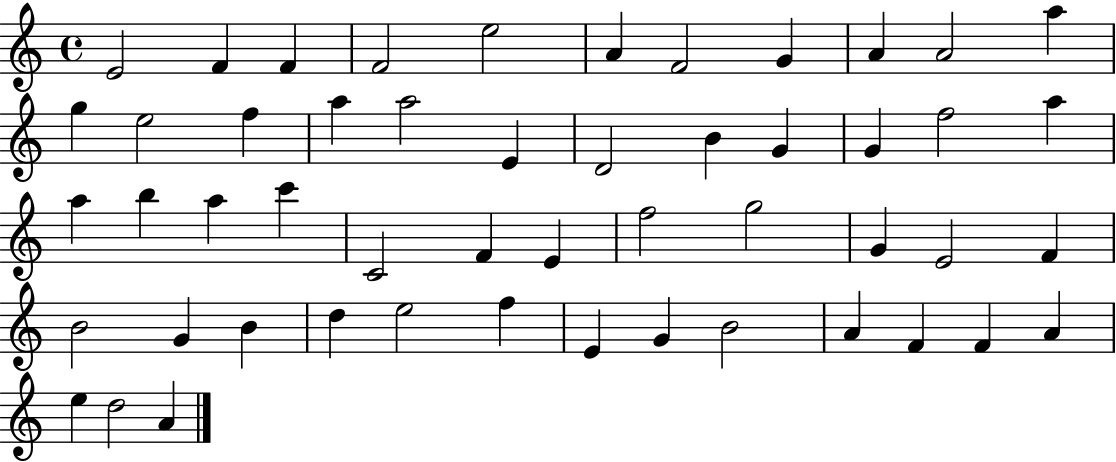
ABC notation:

X:1
T:
M:C
L:1/8
K:C
E4 F2 F2 | F4 e4 | A2 F4 G2 | A2 A4 a2 |
g2 e4 f2 | a2 a4 E2 | D4 B2 G2 | G2 f4 a2 |
a2 b2 a2 c'2 | C4 F2 E2 | f4 g4 | G2 E4 F2 |
B4 G2 B2 | d2 e4 f2 | E2 G2 B4 | A2 F2 F2 A2 |
e2 d4 A2 |]